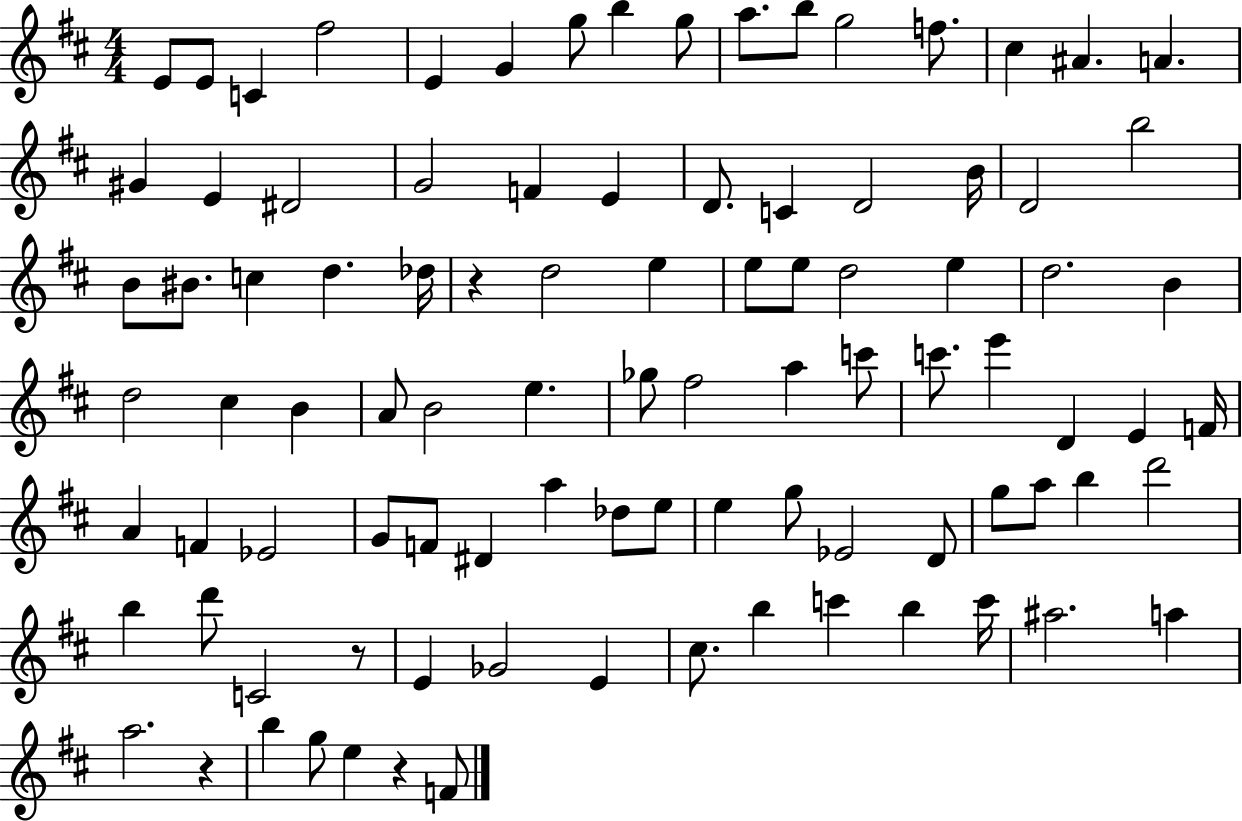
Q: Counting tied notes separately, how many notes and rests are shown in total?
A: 95